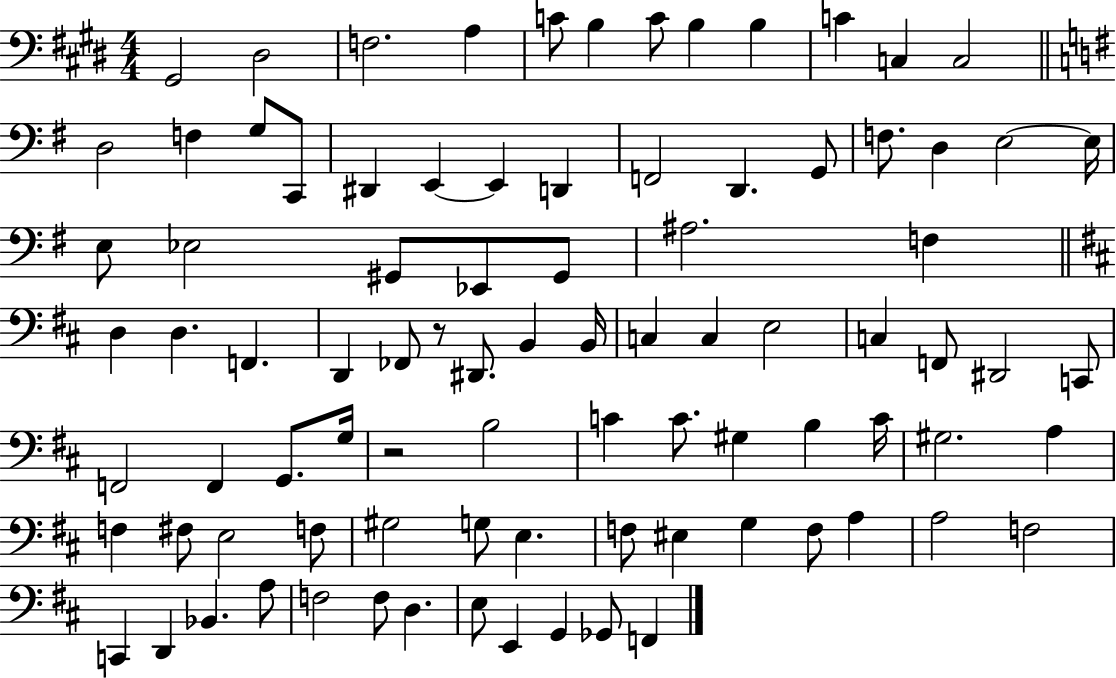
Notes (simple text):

G#2/h D#3/h F3/h. A3/q C4/e B3/q C4/e B3/q B3/q C4/q C3/q C3/h D3/h F3/q G3/e C2/e D#2/q E2/q E2/q D2/q F2/h D2/q. G2/e F3/e. D3/q E3/h E3/s E3/e Eb3/h G#2/e Eb2/e G#2/e A#3/h. F3/q D3/q D3/q. F2/q. D2/q Fb2/e R/e D#2/e. B2/q B2/s C3/q C3/q E3/h C3/q F2/e D#2/h C2/e F2/h F2/q G2/e. G3/s R/h B3/h C4/q C4/e. G#3/q B3/q C4/s G#3/h. A3/q F3/q F#3/e E3/h F3/e G#3/h G3/e E3/q. F3/e E#3/q G3/q F3/e A3/q A3/h F3/h C2/q D2/q Bb2/q. A3/e F3/h F3/e D3/q. E3/e E2/q G2/q Gb2/e F2/q